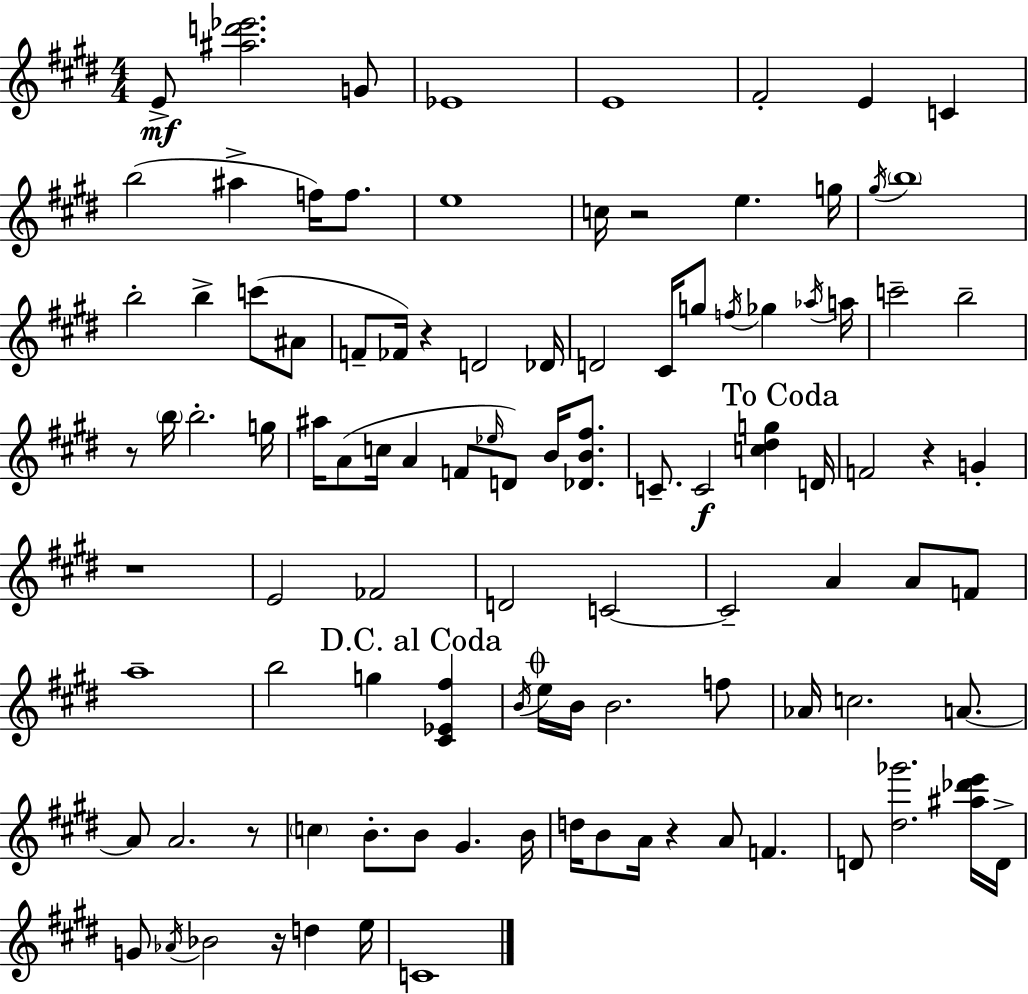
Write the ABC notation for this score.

X:1
T:
M:4/4
L:1/8
K:E
!mf!!accent!E [^a=d'_e']6 =G | _E8 | E8 | .F4 E2 =C2 |
(b4 !accent!^a2 =f/2) =f3/2 | e8 | =c/2 z4 e3 =g/2 | {/g/2} b8 |
.b4 !accent!b2 (=c' ^A | !tenuto!=F _F/2) z2 =D4 _D/2 | =D4 C/2 =g {/=f/2} _g2 {/_a/2} =a/2 | !tenuto!=c'4 !tenuto!b4 |
z b/2 .b6 =g/2 | ^a/2 (=A =c/2 =A2 =F {_e/2} =D) B/2 [_DB^f]3/2 | !tenuto!=C3/2 !f!=C4 [=cd=g]2 =D/2 "^To Coda"| =F4 z2 .=G2 |
z8 | E4 _F4 | =D4 =C4- | !tenuto!=C4 A2 A =F |
!tenuto!a8 | b4 =g2 [C_Ef]2 "^D.C. al Coda"| {/B/2} !coda!e/2 B/2 B6 =f | _A/2 =c6 =A3/2- |
A A6 z | =c2 .B3/2 B G3 B/2 | =d/2 B A/2 z2 A =F3 | =D [^d_g']6 [^a_d'e']/2 !accent!=D/2 |
=G {/_A/2} _B4 z/2 =d2 e/2 | =C8 |]